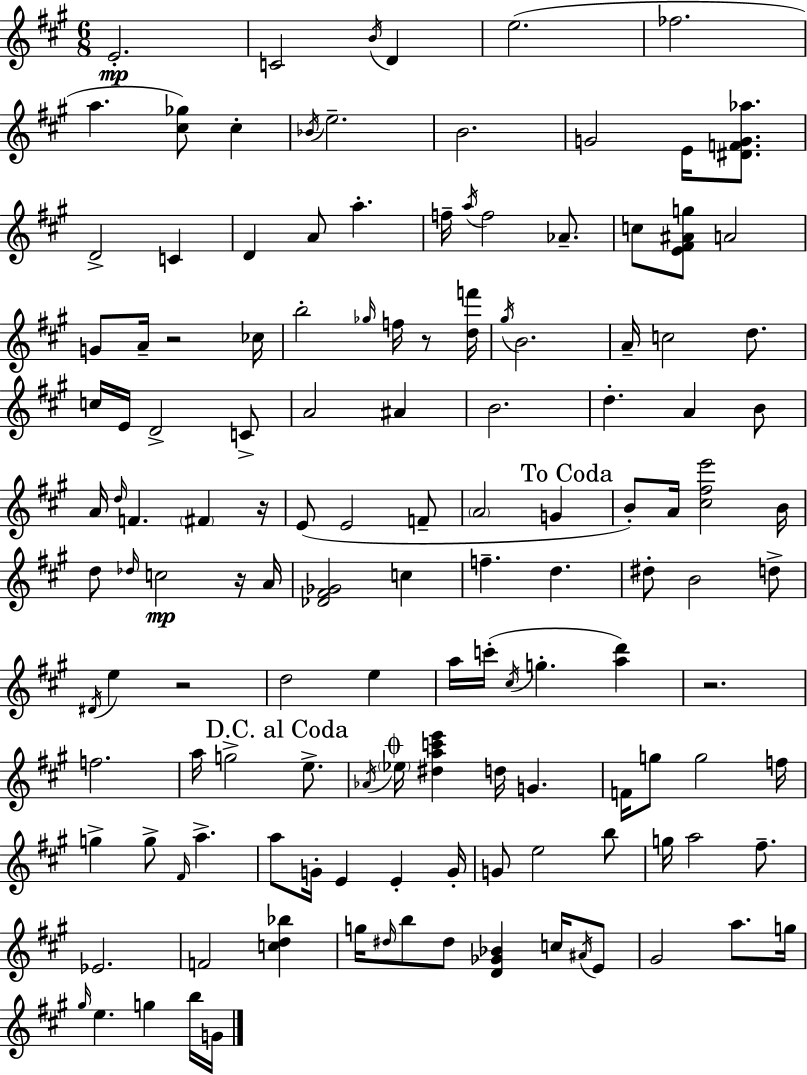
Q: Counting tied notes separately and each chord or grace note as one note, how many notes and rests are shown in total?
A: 135